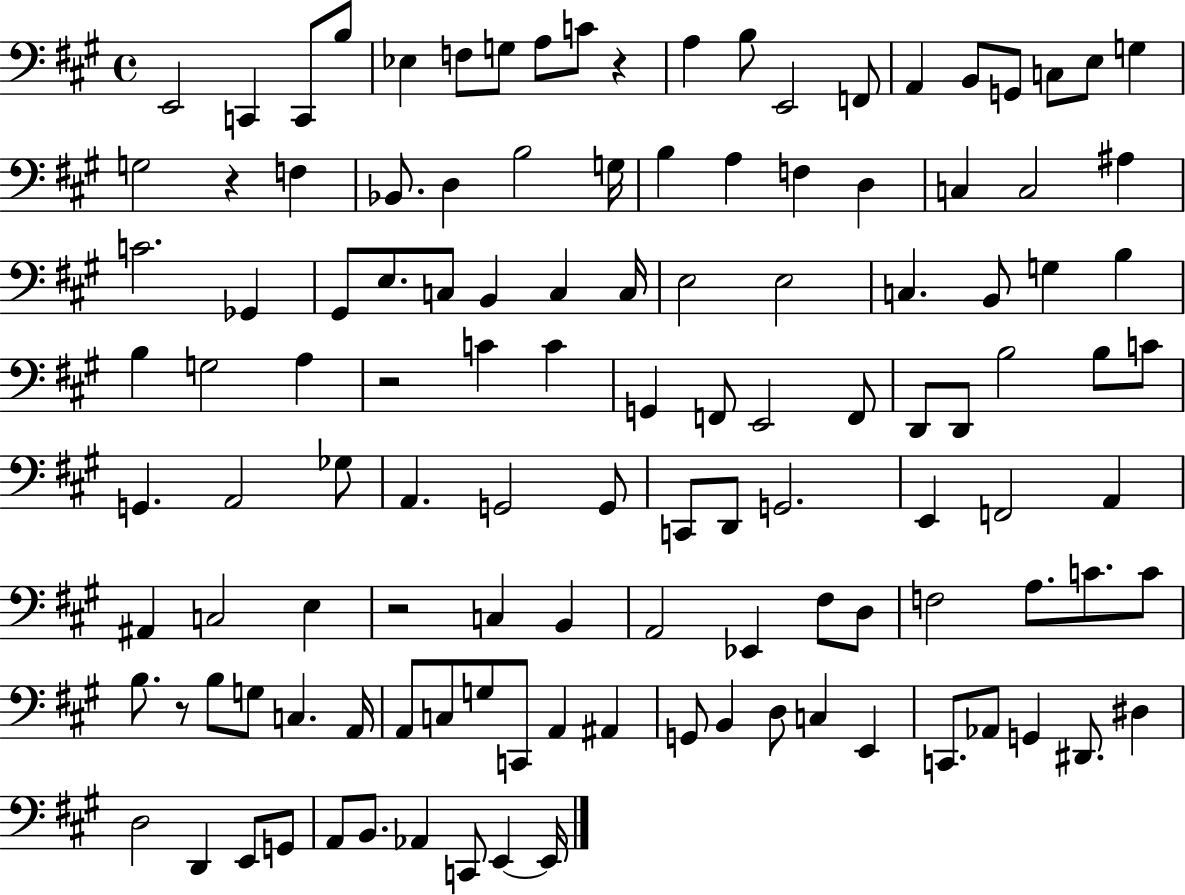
E2/h C2/q C2/e B3/e Eb3/q F3/e G3/e A3/e C4/e R/q A3/q B3/e E2/h F2/e A2/q B2/e G2/e C3/e E3/e G3/q G3/h R/q F3/q Bb2/e. D3/q B3/h G3/s B3/q A3/q F3/q D3/q C3/q C3/h A#3/q C4/h. Gb2/q G#2/e E3/e. C3/e B2/q C3/q C3/s E3/h E3/h C3/q. B2/e G3/q B3/q B3/q G3/h A3/q R/h C4/q C4/q G2/q F2/e E2/h F2/e D2/e D2/e B3/h B3/e C4/e G2/q. A2/h Gb3/e A2/q. G2/h G2/e C2/e D2/e G2/h. E2/q F2/h A2/q A#2/q C3/h E3/q R/h C3/q B2/q A2/h Eb2/q F#3/e D3/e F3/h A3/e. C4/e. C4/e B3/e. R/e B3/e G3/e C3/q. A2/s A2/e C3/e G3/e C2/e A2/q A#2/q G2/e B2/q D3/e C3/q E2/q C2/e. Ab2/e G2/q D#2/e. D#3/q D3/h D2/q E2/e G2/e A2/e B2/e. Ab2/q C2/e E2/q E2/s